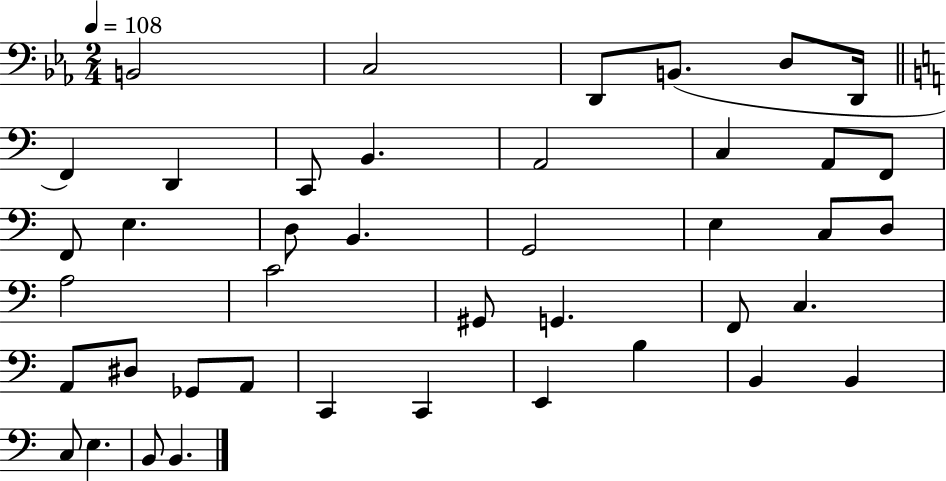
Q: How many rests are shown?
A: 0